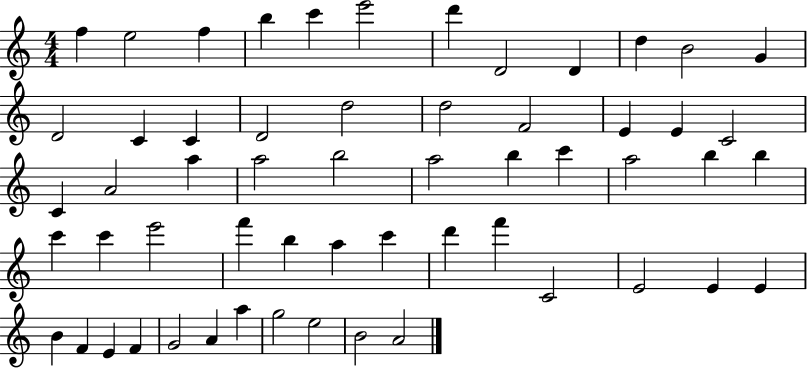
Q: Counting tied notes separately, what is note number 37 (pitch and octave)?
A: F6